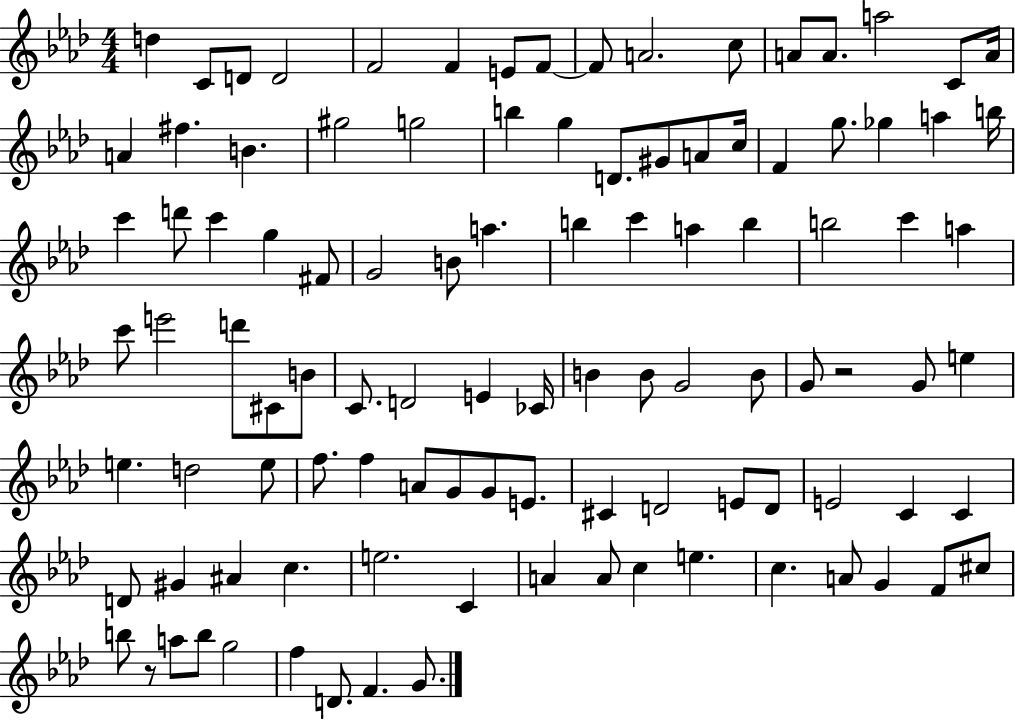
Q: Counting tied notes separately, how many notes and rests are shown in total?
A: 104